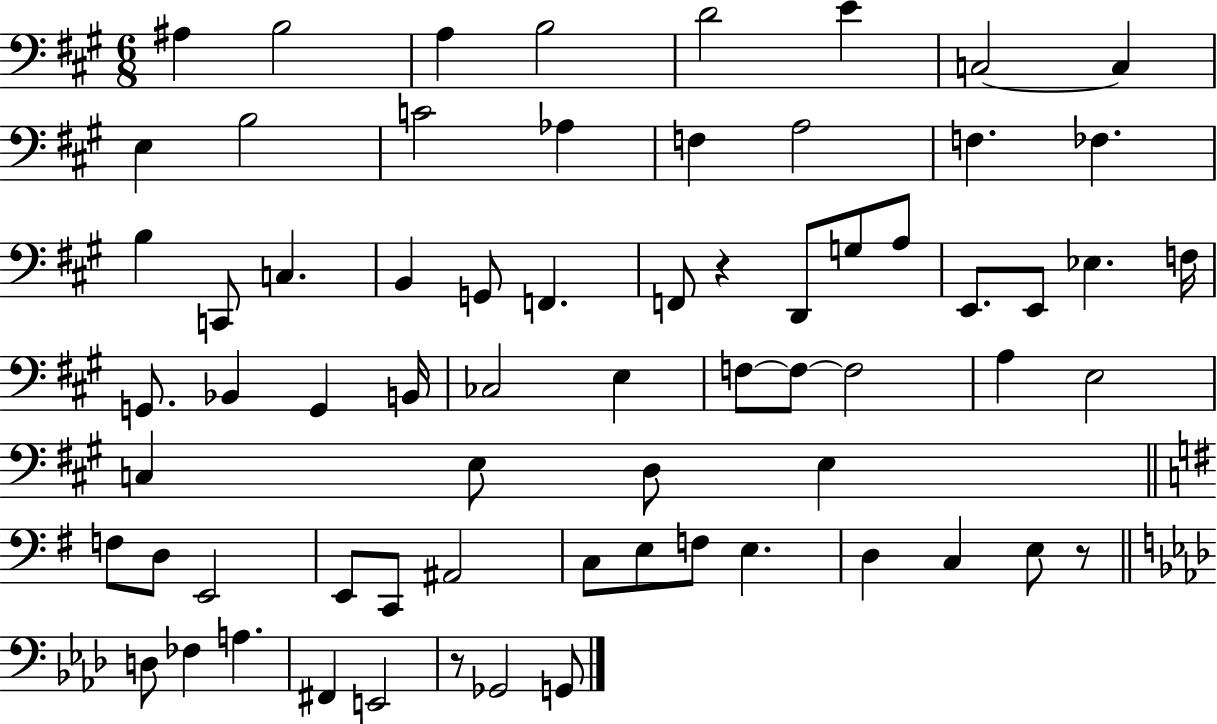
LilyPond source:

{
  \clef bass
  \numericTimeSignature
  \time 6/8
  \key a \major
  ais4 b2 | a4 b2 | d'2 e'4 | c2~ c4 | \break e4 b2 | c'2 aes4 | f4 a2 | f4. fes4. | \break b4 c,8 c4. | b,4 g,8 f,4. | f,8 r4 d,8 g8 a8 | e,8. e,8 ees4. f16 | \break g,8. bes,4 g,4 b,16 | ces2 e4 | f8~ f8~ f2 | a4 e2 | \break c4 e8 d8 e4 | \bar "||" \break \key g \major f8 d8 e,2 | e,8 c,8 ais,2 | c8 e8 f8 e4. | d4 c4 e8 r8 | \break \bar "||" \break \key aes \major d8 fes4 a4. | fis,4 e,2 | r8 ges,2 g,8 | \bar "|."
}